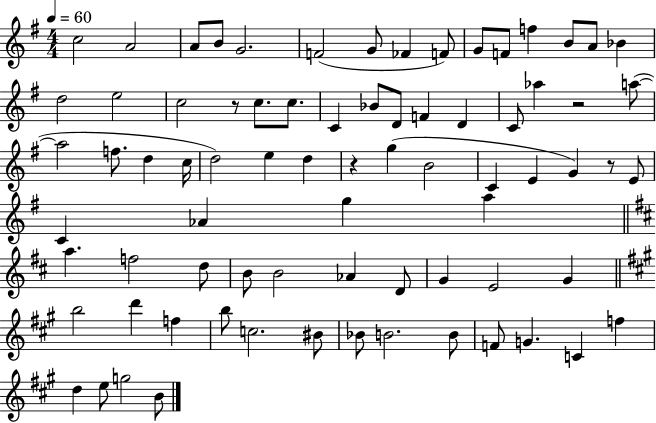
C5/h A4/h A4/e B4/e G4/h. F4/h G4/e Fb4/q F4/e G4/e F4/e F5/q B4/e A4/e Bb4/q D5/h E5/h C5/h R/e C5/e. C5/e. C4/q Bb4/e D4/e F4/q D4/q C4/e Ab5/q R/h A5/e A5/h F5/e. D5/q C5/s D5/h E5/q D5/q R/q G5/q B4/h C4/q E4/q G4/q R/e E4/e C4/q Ab4/q G5/q A5/q A5/q. F5/h D5/e B4/e B4/h Ab4/q D4/e G4/q E4/h G4/q B5/h D6/q F5/q B5/e C5/h. B#4/e Bb4/e B4/h. B4/e F4/e G4/q. C4/q F5/q D5/q E5/e G5/h B4/e